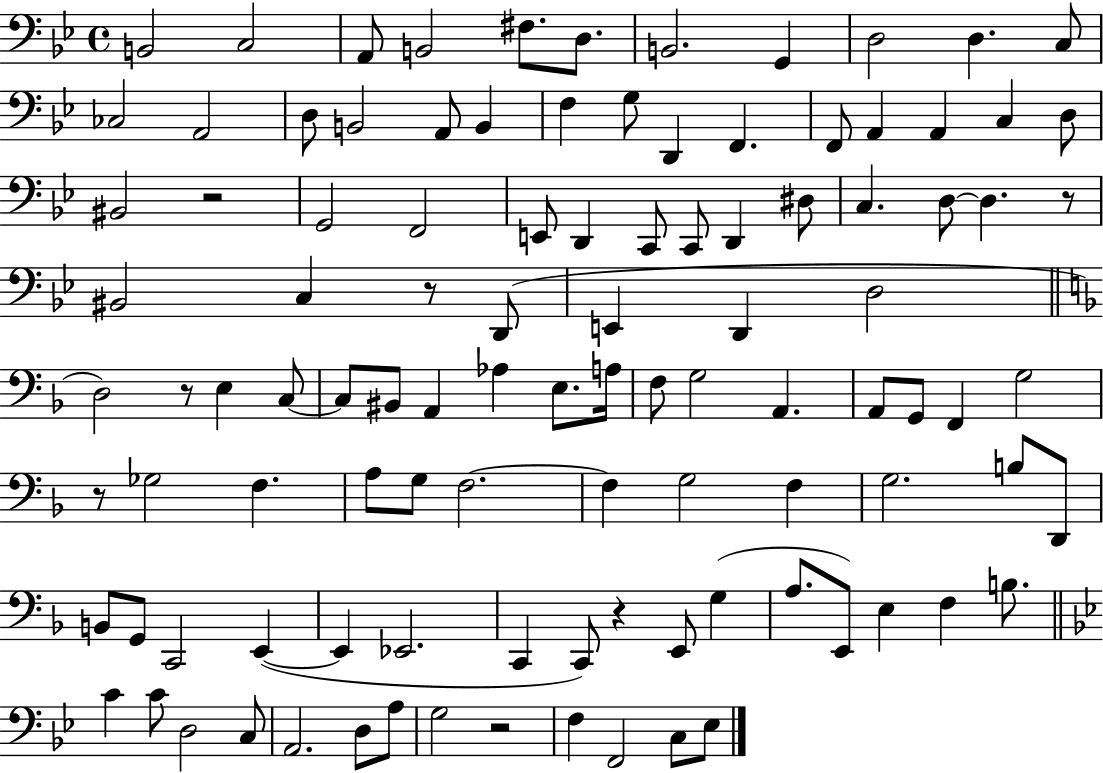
B2/h C3/h A2/e B2/h F#3/e. D3/e. B2/h. G2/q D3/h D3/q. C3/e Cb3/h A2/h D3/e B2/h A2/e B2/q F3/q G3/e D2/q F2/q. F2/e A2/q A2/q C3/q D3/e B#2/h R/h G2/h F2/h E2/e D2/q C2/e C2/e D2/q D#3/e C3/q. D3/e D3/q. R/e B#2/h C3/q R/e D2/e E2/q D2/q D3/h D3/h R/e E3/q C3/e C3/e B#2/e A2/q Ab3/q E3/e. A3/s F3/e G3/h A2/q. A2/e G2/e F2/q G3/h R/e Gb3/h F3/q. A3/e G3/e F3/h. F3/q G3/h F3/q G3/h. B3/e D2/e B2/e G2/e C2/h E2/q E2/q Eb2/h. C2/q C2/e R/q E2/e G3/q A3/e. E2/e E3/q F3/q B3/e. C4/q C4/e D3/h C3/e A2/h. D3/e A3/e G3/h R/h F3/q F2/h C3/e Eb3/e